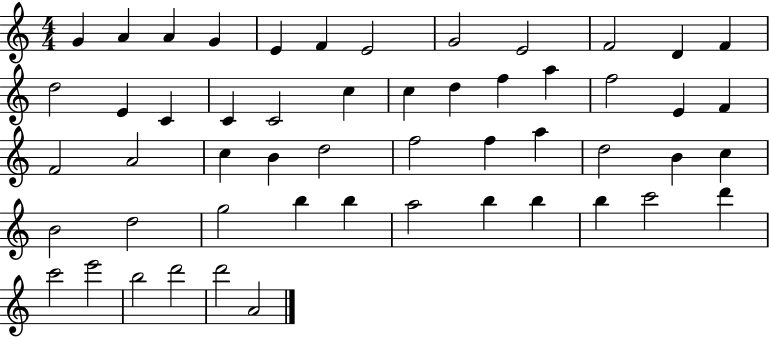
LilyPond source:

{
  \clef treble
  \numericTimeSignature
  \time 4/4
  \key c \major
  g'4 a'4 a'4 g'4 | e'4 f'4 e'2 | g'2 e'2 | f'2 d'4 f'4 | \break d''2 e'4 c'4 | c'4 c'2 c''4 | c''4 d''4 f''4 a''4 | f''2 e'4 f'4 | \break f'2 a'2 | c''4 b'4 d''2 | f''2 f''4 a''4 | d''2 b'4 c''4 | \break b'2 d''2 | g''2 b''4 b''4 | a''2 b''4 b''4 | b''4 c'''2 d'''4 | \break c'''2 e'''2 | b''2 d'''2 | d'''2 a'2 | \bar "|."
}